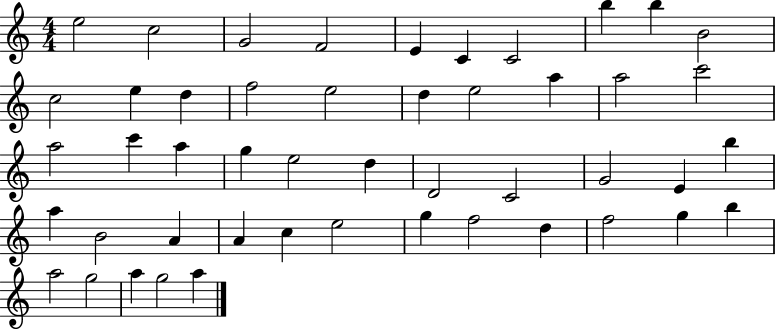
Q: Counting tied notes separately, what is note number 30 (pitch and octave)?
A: E4